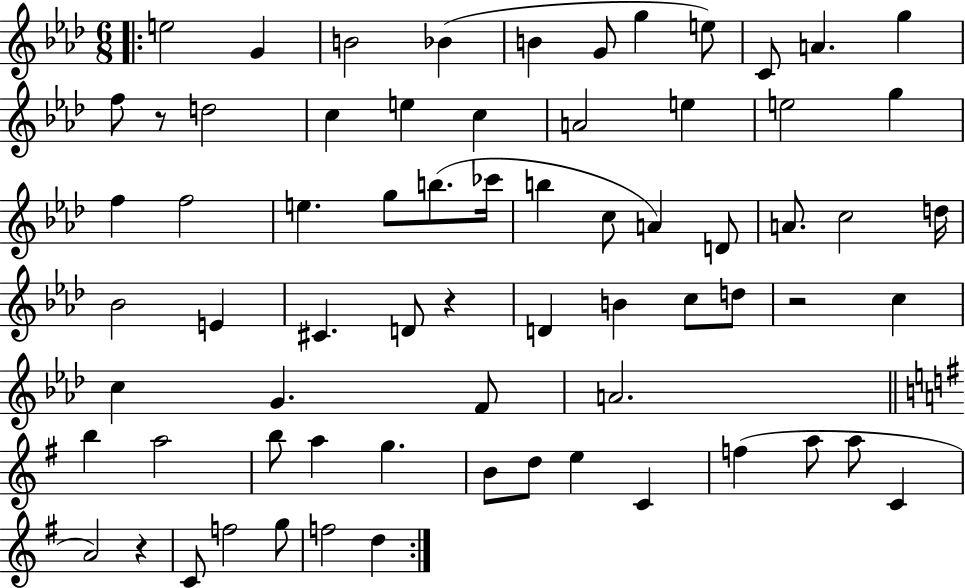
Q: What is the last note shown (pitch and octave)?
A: D5